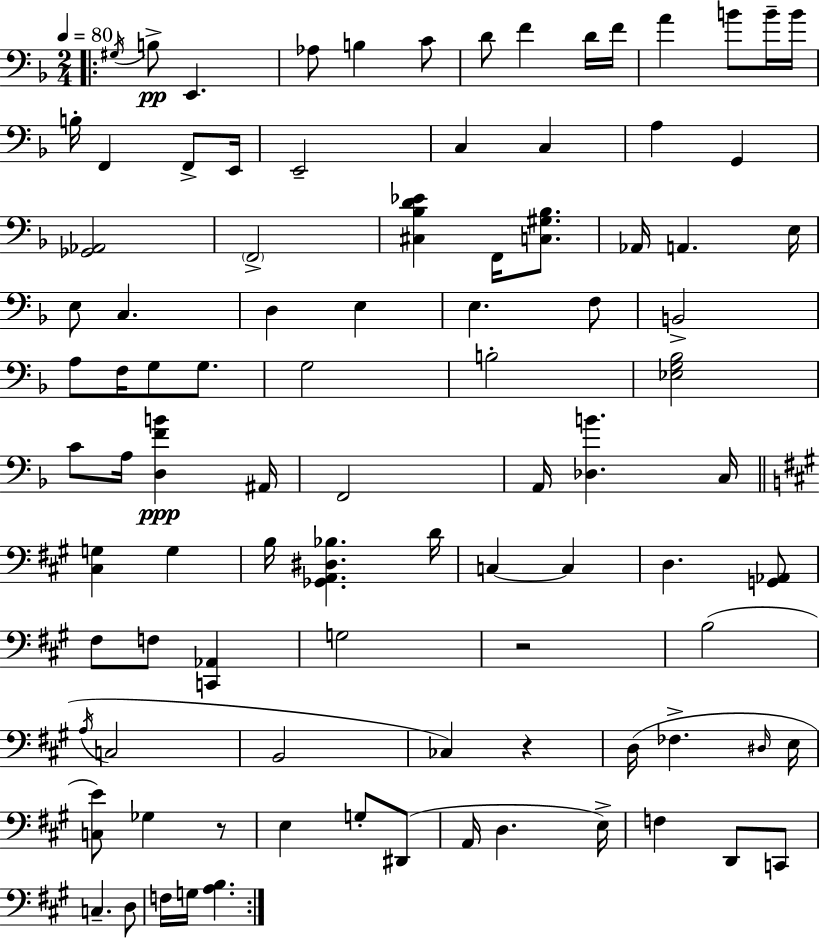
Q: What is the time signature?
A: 2/4